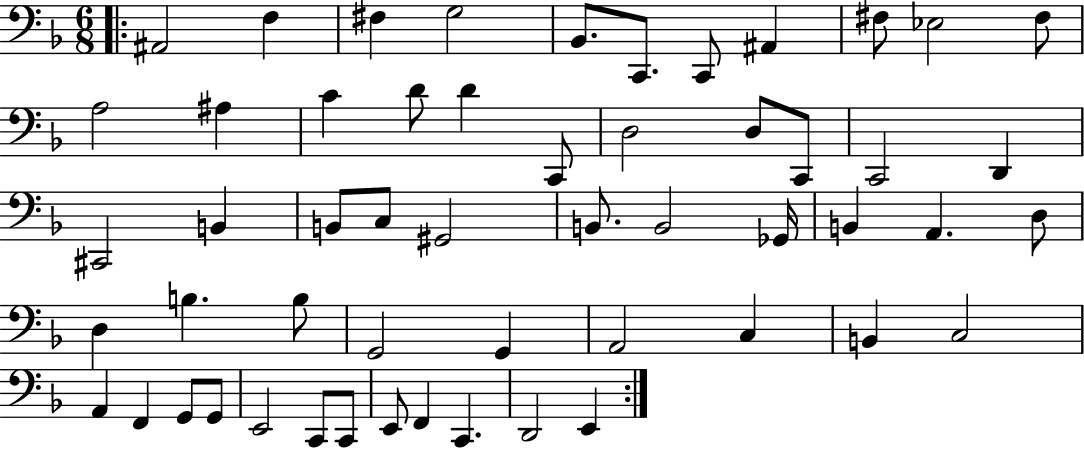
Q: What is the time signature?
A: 6/8